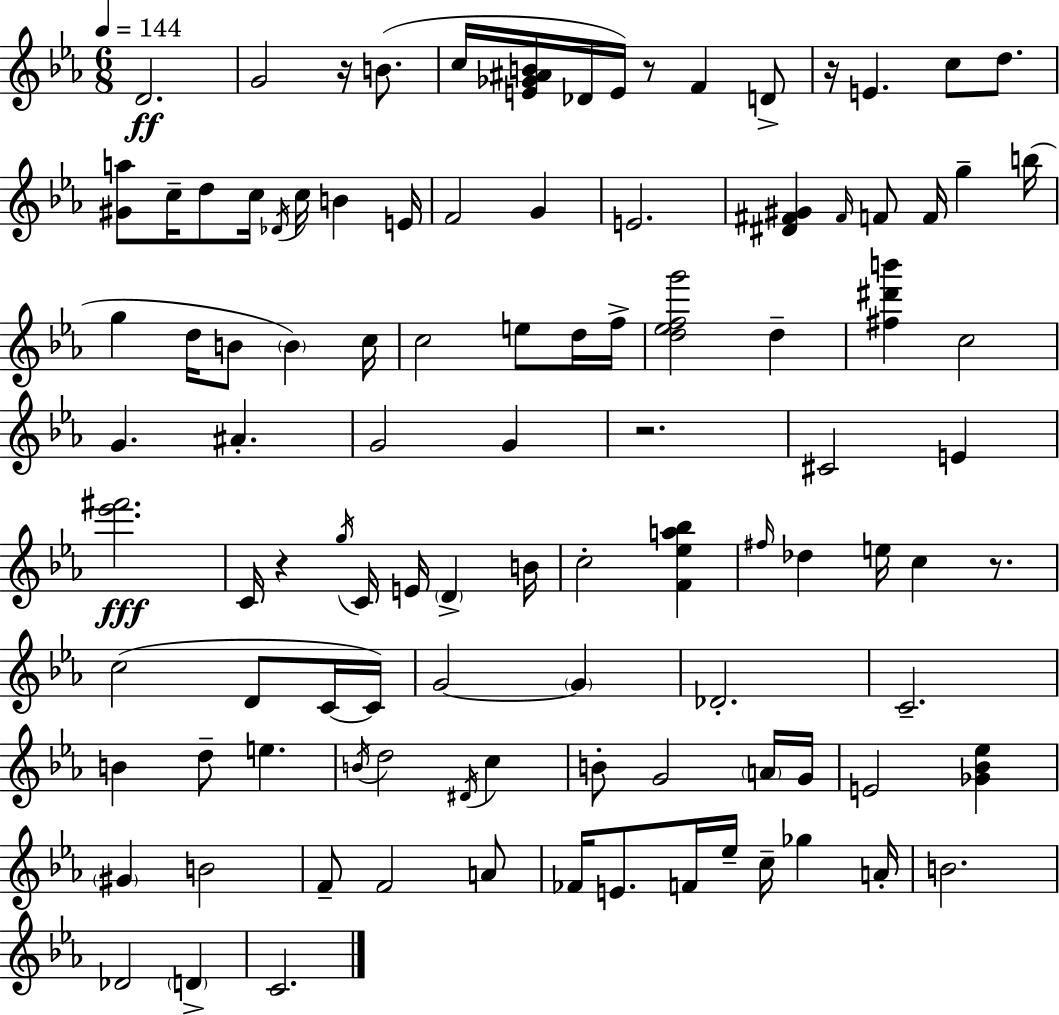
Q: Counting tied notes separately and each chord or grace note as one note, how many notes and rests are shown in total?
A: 104